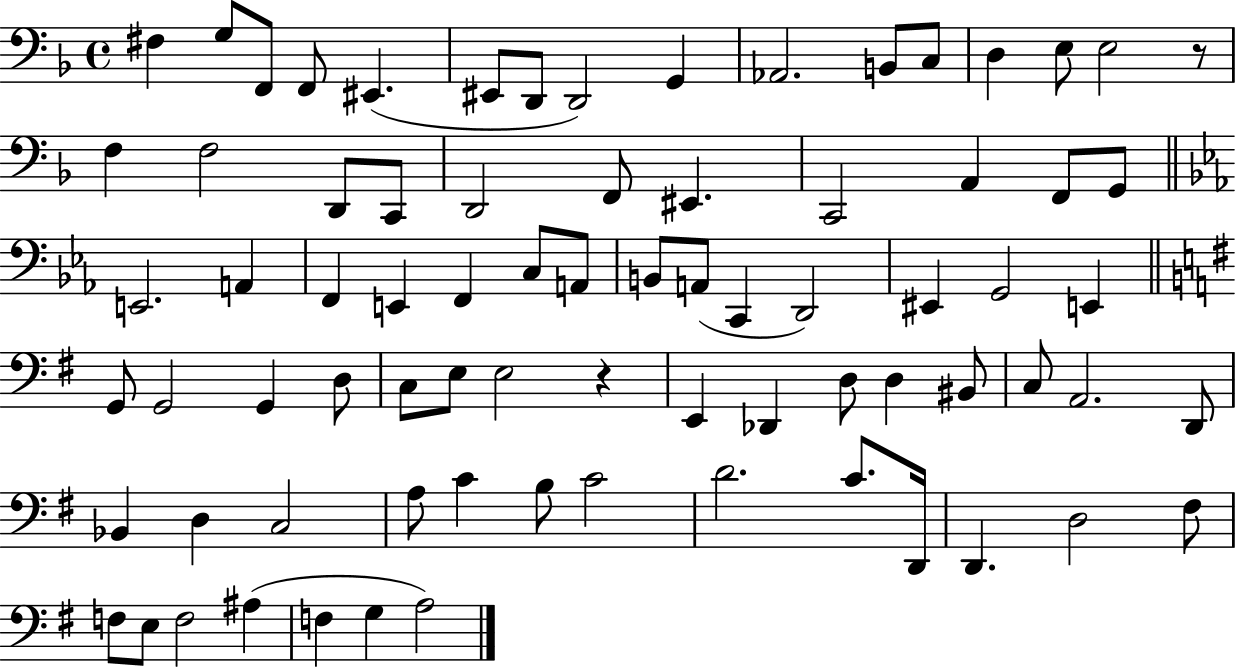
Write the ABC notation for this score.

X:1
T:
M:C
L:1/8
K:F clef=bass
^F,2 G, =F,, =F,, (^E,,3 | ^E,, D,, D,,4) G,,2 | _A,,6 =B,, C, | D,2 E, E,4 z |
F,2 F,4 D,, C,, | D,,4 F,, ^E,,3 | C,,4 A,,2 F,, G,, ||
K:Eb clef=bass
=E,,6 =A,,2 | F,,2 =E,,2 F,,2 C, =A,, | =B,, (=A,, C,,2 D,,4) | ^E,,2 G,,4 =E,,2 ||
K:Em clef=bass
G,, G,,4 G,,2 D, | C, E, E,4 z2 | E,,2 _D,,2 =D, =D,2 ^B,, | C, A,,6 D,, |
_B,,2 D,2 C,4 | A, C2 B, C4 | D6 C3/2 D,,/2 | D,,3 D,4 F, |
=F, E, =F,4 (^A,2 | =F,2 G,2 A,4) |]